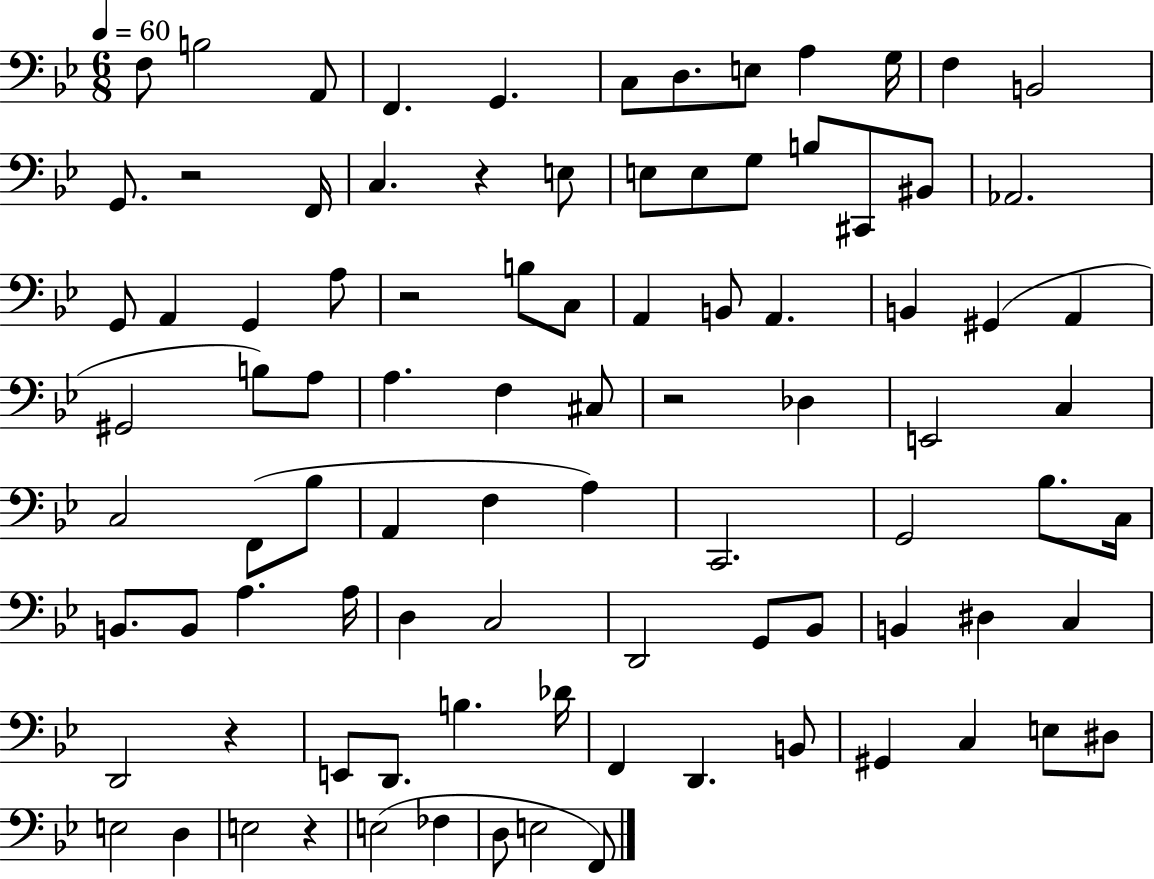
F3/e B3/h A2/e F2/q. G2/q. C3/e D3/e. E3/e A3/q G3/s F3/q B2/h G2/e. R/h F2/s C3/q. R/q E3/e E3/e E3/e G3/e B3/e C#2/e B#2/e Ab2/h. G2/e A2/q G2/q A3/e R/h B3/e C3/e A2/q B2/e A2/q. B2/q G#2/q A2/q G#2/h B3/e A3/e A3/q. F3/q C#3/e R/h Db3/q E2/h C3/q C3/h F2/e Bb3/e A2/q F3/q A3/q C2/h. G2/h Bb3/e. C3/s B2/e. B2/e A3/q. A3/s D3/q C3/h D2/h G2/e Bb2/e B2/q D#3/q C3/q D2/h R/q E2/e D2/e. B3/q. Db4/s F2/q D2/q. B2/e G#2/q C3/q E3/e D#3/e E3/h D3/q E3/h R/q E3/h Fb3/q D3/e E3/h F2/e